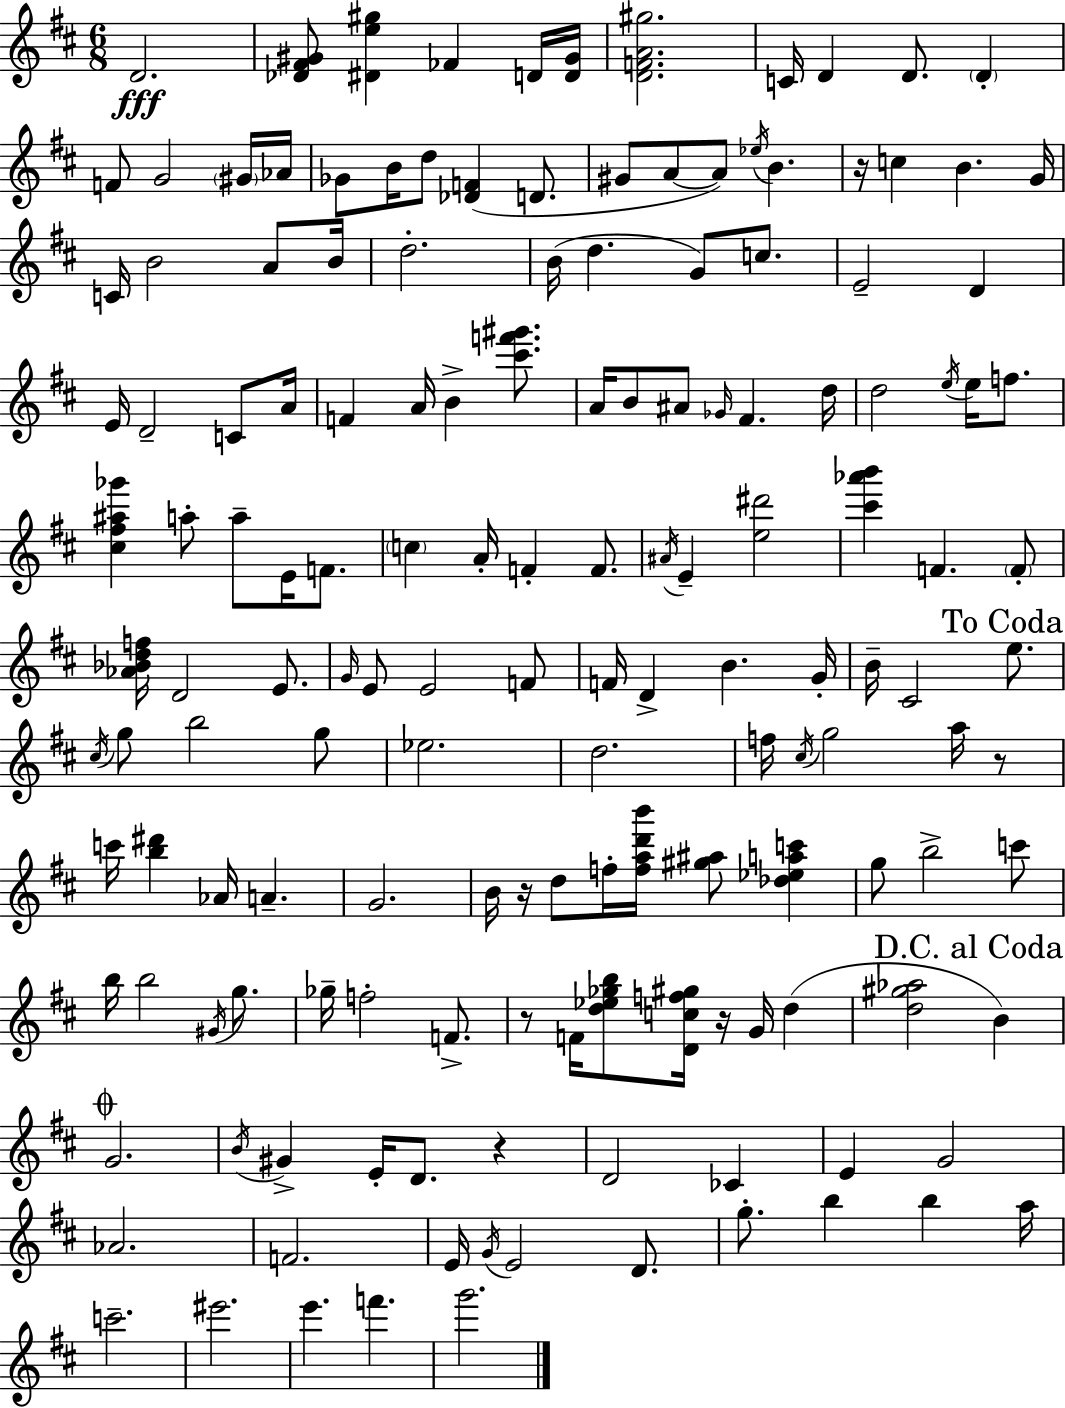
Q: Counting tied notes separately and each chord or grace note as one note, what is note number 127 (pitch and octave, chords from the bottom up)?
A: G#4